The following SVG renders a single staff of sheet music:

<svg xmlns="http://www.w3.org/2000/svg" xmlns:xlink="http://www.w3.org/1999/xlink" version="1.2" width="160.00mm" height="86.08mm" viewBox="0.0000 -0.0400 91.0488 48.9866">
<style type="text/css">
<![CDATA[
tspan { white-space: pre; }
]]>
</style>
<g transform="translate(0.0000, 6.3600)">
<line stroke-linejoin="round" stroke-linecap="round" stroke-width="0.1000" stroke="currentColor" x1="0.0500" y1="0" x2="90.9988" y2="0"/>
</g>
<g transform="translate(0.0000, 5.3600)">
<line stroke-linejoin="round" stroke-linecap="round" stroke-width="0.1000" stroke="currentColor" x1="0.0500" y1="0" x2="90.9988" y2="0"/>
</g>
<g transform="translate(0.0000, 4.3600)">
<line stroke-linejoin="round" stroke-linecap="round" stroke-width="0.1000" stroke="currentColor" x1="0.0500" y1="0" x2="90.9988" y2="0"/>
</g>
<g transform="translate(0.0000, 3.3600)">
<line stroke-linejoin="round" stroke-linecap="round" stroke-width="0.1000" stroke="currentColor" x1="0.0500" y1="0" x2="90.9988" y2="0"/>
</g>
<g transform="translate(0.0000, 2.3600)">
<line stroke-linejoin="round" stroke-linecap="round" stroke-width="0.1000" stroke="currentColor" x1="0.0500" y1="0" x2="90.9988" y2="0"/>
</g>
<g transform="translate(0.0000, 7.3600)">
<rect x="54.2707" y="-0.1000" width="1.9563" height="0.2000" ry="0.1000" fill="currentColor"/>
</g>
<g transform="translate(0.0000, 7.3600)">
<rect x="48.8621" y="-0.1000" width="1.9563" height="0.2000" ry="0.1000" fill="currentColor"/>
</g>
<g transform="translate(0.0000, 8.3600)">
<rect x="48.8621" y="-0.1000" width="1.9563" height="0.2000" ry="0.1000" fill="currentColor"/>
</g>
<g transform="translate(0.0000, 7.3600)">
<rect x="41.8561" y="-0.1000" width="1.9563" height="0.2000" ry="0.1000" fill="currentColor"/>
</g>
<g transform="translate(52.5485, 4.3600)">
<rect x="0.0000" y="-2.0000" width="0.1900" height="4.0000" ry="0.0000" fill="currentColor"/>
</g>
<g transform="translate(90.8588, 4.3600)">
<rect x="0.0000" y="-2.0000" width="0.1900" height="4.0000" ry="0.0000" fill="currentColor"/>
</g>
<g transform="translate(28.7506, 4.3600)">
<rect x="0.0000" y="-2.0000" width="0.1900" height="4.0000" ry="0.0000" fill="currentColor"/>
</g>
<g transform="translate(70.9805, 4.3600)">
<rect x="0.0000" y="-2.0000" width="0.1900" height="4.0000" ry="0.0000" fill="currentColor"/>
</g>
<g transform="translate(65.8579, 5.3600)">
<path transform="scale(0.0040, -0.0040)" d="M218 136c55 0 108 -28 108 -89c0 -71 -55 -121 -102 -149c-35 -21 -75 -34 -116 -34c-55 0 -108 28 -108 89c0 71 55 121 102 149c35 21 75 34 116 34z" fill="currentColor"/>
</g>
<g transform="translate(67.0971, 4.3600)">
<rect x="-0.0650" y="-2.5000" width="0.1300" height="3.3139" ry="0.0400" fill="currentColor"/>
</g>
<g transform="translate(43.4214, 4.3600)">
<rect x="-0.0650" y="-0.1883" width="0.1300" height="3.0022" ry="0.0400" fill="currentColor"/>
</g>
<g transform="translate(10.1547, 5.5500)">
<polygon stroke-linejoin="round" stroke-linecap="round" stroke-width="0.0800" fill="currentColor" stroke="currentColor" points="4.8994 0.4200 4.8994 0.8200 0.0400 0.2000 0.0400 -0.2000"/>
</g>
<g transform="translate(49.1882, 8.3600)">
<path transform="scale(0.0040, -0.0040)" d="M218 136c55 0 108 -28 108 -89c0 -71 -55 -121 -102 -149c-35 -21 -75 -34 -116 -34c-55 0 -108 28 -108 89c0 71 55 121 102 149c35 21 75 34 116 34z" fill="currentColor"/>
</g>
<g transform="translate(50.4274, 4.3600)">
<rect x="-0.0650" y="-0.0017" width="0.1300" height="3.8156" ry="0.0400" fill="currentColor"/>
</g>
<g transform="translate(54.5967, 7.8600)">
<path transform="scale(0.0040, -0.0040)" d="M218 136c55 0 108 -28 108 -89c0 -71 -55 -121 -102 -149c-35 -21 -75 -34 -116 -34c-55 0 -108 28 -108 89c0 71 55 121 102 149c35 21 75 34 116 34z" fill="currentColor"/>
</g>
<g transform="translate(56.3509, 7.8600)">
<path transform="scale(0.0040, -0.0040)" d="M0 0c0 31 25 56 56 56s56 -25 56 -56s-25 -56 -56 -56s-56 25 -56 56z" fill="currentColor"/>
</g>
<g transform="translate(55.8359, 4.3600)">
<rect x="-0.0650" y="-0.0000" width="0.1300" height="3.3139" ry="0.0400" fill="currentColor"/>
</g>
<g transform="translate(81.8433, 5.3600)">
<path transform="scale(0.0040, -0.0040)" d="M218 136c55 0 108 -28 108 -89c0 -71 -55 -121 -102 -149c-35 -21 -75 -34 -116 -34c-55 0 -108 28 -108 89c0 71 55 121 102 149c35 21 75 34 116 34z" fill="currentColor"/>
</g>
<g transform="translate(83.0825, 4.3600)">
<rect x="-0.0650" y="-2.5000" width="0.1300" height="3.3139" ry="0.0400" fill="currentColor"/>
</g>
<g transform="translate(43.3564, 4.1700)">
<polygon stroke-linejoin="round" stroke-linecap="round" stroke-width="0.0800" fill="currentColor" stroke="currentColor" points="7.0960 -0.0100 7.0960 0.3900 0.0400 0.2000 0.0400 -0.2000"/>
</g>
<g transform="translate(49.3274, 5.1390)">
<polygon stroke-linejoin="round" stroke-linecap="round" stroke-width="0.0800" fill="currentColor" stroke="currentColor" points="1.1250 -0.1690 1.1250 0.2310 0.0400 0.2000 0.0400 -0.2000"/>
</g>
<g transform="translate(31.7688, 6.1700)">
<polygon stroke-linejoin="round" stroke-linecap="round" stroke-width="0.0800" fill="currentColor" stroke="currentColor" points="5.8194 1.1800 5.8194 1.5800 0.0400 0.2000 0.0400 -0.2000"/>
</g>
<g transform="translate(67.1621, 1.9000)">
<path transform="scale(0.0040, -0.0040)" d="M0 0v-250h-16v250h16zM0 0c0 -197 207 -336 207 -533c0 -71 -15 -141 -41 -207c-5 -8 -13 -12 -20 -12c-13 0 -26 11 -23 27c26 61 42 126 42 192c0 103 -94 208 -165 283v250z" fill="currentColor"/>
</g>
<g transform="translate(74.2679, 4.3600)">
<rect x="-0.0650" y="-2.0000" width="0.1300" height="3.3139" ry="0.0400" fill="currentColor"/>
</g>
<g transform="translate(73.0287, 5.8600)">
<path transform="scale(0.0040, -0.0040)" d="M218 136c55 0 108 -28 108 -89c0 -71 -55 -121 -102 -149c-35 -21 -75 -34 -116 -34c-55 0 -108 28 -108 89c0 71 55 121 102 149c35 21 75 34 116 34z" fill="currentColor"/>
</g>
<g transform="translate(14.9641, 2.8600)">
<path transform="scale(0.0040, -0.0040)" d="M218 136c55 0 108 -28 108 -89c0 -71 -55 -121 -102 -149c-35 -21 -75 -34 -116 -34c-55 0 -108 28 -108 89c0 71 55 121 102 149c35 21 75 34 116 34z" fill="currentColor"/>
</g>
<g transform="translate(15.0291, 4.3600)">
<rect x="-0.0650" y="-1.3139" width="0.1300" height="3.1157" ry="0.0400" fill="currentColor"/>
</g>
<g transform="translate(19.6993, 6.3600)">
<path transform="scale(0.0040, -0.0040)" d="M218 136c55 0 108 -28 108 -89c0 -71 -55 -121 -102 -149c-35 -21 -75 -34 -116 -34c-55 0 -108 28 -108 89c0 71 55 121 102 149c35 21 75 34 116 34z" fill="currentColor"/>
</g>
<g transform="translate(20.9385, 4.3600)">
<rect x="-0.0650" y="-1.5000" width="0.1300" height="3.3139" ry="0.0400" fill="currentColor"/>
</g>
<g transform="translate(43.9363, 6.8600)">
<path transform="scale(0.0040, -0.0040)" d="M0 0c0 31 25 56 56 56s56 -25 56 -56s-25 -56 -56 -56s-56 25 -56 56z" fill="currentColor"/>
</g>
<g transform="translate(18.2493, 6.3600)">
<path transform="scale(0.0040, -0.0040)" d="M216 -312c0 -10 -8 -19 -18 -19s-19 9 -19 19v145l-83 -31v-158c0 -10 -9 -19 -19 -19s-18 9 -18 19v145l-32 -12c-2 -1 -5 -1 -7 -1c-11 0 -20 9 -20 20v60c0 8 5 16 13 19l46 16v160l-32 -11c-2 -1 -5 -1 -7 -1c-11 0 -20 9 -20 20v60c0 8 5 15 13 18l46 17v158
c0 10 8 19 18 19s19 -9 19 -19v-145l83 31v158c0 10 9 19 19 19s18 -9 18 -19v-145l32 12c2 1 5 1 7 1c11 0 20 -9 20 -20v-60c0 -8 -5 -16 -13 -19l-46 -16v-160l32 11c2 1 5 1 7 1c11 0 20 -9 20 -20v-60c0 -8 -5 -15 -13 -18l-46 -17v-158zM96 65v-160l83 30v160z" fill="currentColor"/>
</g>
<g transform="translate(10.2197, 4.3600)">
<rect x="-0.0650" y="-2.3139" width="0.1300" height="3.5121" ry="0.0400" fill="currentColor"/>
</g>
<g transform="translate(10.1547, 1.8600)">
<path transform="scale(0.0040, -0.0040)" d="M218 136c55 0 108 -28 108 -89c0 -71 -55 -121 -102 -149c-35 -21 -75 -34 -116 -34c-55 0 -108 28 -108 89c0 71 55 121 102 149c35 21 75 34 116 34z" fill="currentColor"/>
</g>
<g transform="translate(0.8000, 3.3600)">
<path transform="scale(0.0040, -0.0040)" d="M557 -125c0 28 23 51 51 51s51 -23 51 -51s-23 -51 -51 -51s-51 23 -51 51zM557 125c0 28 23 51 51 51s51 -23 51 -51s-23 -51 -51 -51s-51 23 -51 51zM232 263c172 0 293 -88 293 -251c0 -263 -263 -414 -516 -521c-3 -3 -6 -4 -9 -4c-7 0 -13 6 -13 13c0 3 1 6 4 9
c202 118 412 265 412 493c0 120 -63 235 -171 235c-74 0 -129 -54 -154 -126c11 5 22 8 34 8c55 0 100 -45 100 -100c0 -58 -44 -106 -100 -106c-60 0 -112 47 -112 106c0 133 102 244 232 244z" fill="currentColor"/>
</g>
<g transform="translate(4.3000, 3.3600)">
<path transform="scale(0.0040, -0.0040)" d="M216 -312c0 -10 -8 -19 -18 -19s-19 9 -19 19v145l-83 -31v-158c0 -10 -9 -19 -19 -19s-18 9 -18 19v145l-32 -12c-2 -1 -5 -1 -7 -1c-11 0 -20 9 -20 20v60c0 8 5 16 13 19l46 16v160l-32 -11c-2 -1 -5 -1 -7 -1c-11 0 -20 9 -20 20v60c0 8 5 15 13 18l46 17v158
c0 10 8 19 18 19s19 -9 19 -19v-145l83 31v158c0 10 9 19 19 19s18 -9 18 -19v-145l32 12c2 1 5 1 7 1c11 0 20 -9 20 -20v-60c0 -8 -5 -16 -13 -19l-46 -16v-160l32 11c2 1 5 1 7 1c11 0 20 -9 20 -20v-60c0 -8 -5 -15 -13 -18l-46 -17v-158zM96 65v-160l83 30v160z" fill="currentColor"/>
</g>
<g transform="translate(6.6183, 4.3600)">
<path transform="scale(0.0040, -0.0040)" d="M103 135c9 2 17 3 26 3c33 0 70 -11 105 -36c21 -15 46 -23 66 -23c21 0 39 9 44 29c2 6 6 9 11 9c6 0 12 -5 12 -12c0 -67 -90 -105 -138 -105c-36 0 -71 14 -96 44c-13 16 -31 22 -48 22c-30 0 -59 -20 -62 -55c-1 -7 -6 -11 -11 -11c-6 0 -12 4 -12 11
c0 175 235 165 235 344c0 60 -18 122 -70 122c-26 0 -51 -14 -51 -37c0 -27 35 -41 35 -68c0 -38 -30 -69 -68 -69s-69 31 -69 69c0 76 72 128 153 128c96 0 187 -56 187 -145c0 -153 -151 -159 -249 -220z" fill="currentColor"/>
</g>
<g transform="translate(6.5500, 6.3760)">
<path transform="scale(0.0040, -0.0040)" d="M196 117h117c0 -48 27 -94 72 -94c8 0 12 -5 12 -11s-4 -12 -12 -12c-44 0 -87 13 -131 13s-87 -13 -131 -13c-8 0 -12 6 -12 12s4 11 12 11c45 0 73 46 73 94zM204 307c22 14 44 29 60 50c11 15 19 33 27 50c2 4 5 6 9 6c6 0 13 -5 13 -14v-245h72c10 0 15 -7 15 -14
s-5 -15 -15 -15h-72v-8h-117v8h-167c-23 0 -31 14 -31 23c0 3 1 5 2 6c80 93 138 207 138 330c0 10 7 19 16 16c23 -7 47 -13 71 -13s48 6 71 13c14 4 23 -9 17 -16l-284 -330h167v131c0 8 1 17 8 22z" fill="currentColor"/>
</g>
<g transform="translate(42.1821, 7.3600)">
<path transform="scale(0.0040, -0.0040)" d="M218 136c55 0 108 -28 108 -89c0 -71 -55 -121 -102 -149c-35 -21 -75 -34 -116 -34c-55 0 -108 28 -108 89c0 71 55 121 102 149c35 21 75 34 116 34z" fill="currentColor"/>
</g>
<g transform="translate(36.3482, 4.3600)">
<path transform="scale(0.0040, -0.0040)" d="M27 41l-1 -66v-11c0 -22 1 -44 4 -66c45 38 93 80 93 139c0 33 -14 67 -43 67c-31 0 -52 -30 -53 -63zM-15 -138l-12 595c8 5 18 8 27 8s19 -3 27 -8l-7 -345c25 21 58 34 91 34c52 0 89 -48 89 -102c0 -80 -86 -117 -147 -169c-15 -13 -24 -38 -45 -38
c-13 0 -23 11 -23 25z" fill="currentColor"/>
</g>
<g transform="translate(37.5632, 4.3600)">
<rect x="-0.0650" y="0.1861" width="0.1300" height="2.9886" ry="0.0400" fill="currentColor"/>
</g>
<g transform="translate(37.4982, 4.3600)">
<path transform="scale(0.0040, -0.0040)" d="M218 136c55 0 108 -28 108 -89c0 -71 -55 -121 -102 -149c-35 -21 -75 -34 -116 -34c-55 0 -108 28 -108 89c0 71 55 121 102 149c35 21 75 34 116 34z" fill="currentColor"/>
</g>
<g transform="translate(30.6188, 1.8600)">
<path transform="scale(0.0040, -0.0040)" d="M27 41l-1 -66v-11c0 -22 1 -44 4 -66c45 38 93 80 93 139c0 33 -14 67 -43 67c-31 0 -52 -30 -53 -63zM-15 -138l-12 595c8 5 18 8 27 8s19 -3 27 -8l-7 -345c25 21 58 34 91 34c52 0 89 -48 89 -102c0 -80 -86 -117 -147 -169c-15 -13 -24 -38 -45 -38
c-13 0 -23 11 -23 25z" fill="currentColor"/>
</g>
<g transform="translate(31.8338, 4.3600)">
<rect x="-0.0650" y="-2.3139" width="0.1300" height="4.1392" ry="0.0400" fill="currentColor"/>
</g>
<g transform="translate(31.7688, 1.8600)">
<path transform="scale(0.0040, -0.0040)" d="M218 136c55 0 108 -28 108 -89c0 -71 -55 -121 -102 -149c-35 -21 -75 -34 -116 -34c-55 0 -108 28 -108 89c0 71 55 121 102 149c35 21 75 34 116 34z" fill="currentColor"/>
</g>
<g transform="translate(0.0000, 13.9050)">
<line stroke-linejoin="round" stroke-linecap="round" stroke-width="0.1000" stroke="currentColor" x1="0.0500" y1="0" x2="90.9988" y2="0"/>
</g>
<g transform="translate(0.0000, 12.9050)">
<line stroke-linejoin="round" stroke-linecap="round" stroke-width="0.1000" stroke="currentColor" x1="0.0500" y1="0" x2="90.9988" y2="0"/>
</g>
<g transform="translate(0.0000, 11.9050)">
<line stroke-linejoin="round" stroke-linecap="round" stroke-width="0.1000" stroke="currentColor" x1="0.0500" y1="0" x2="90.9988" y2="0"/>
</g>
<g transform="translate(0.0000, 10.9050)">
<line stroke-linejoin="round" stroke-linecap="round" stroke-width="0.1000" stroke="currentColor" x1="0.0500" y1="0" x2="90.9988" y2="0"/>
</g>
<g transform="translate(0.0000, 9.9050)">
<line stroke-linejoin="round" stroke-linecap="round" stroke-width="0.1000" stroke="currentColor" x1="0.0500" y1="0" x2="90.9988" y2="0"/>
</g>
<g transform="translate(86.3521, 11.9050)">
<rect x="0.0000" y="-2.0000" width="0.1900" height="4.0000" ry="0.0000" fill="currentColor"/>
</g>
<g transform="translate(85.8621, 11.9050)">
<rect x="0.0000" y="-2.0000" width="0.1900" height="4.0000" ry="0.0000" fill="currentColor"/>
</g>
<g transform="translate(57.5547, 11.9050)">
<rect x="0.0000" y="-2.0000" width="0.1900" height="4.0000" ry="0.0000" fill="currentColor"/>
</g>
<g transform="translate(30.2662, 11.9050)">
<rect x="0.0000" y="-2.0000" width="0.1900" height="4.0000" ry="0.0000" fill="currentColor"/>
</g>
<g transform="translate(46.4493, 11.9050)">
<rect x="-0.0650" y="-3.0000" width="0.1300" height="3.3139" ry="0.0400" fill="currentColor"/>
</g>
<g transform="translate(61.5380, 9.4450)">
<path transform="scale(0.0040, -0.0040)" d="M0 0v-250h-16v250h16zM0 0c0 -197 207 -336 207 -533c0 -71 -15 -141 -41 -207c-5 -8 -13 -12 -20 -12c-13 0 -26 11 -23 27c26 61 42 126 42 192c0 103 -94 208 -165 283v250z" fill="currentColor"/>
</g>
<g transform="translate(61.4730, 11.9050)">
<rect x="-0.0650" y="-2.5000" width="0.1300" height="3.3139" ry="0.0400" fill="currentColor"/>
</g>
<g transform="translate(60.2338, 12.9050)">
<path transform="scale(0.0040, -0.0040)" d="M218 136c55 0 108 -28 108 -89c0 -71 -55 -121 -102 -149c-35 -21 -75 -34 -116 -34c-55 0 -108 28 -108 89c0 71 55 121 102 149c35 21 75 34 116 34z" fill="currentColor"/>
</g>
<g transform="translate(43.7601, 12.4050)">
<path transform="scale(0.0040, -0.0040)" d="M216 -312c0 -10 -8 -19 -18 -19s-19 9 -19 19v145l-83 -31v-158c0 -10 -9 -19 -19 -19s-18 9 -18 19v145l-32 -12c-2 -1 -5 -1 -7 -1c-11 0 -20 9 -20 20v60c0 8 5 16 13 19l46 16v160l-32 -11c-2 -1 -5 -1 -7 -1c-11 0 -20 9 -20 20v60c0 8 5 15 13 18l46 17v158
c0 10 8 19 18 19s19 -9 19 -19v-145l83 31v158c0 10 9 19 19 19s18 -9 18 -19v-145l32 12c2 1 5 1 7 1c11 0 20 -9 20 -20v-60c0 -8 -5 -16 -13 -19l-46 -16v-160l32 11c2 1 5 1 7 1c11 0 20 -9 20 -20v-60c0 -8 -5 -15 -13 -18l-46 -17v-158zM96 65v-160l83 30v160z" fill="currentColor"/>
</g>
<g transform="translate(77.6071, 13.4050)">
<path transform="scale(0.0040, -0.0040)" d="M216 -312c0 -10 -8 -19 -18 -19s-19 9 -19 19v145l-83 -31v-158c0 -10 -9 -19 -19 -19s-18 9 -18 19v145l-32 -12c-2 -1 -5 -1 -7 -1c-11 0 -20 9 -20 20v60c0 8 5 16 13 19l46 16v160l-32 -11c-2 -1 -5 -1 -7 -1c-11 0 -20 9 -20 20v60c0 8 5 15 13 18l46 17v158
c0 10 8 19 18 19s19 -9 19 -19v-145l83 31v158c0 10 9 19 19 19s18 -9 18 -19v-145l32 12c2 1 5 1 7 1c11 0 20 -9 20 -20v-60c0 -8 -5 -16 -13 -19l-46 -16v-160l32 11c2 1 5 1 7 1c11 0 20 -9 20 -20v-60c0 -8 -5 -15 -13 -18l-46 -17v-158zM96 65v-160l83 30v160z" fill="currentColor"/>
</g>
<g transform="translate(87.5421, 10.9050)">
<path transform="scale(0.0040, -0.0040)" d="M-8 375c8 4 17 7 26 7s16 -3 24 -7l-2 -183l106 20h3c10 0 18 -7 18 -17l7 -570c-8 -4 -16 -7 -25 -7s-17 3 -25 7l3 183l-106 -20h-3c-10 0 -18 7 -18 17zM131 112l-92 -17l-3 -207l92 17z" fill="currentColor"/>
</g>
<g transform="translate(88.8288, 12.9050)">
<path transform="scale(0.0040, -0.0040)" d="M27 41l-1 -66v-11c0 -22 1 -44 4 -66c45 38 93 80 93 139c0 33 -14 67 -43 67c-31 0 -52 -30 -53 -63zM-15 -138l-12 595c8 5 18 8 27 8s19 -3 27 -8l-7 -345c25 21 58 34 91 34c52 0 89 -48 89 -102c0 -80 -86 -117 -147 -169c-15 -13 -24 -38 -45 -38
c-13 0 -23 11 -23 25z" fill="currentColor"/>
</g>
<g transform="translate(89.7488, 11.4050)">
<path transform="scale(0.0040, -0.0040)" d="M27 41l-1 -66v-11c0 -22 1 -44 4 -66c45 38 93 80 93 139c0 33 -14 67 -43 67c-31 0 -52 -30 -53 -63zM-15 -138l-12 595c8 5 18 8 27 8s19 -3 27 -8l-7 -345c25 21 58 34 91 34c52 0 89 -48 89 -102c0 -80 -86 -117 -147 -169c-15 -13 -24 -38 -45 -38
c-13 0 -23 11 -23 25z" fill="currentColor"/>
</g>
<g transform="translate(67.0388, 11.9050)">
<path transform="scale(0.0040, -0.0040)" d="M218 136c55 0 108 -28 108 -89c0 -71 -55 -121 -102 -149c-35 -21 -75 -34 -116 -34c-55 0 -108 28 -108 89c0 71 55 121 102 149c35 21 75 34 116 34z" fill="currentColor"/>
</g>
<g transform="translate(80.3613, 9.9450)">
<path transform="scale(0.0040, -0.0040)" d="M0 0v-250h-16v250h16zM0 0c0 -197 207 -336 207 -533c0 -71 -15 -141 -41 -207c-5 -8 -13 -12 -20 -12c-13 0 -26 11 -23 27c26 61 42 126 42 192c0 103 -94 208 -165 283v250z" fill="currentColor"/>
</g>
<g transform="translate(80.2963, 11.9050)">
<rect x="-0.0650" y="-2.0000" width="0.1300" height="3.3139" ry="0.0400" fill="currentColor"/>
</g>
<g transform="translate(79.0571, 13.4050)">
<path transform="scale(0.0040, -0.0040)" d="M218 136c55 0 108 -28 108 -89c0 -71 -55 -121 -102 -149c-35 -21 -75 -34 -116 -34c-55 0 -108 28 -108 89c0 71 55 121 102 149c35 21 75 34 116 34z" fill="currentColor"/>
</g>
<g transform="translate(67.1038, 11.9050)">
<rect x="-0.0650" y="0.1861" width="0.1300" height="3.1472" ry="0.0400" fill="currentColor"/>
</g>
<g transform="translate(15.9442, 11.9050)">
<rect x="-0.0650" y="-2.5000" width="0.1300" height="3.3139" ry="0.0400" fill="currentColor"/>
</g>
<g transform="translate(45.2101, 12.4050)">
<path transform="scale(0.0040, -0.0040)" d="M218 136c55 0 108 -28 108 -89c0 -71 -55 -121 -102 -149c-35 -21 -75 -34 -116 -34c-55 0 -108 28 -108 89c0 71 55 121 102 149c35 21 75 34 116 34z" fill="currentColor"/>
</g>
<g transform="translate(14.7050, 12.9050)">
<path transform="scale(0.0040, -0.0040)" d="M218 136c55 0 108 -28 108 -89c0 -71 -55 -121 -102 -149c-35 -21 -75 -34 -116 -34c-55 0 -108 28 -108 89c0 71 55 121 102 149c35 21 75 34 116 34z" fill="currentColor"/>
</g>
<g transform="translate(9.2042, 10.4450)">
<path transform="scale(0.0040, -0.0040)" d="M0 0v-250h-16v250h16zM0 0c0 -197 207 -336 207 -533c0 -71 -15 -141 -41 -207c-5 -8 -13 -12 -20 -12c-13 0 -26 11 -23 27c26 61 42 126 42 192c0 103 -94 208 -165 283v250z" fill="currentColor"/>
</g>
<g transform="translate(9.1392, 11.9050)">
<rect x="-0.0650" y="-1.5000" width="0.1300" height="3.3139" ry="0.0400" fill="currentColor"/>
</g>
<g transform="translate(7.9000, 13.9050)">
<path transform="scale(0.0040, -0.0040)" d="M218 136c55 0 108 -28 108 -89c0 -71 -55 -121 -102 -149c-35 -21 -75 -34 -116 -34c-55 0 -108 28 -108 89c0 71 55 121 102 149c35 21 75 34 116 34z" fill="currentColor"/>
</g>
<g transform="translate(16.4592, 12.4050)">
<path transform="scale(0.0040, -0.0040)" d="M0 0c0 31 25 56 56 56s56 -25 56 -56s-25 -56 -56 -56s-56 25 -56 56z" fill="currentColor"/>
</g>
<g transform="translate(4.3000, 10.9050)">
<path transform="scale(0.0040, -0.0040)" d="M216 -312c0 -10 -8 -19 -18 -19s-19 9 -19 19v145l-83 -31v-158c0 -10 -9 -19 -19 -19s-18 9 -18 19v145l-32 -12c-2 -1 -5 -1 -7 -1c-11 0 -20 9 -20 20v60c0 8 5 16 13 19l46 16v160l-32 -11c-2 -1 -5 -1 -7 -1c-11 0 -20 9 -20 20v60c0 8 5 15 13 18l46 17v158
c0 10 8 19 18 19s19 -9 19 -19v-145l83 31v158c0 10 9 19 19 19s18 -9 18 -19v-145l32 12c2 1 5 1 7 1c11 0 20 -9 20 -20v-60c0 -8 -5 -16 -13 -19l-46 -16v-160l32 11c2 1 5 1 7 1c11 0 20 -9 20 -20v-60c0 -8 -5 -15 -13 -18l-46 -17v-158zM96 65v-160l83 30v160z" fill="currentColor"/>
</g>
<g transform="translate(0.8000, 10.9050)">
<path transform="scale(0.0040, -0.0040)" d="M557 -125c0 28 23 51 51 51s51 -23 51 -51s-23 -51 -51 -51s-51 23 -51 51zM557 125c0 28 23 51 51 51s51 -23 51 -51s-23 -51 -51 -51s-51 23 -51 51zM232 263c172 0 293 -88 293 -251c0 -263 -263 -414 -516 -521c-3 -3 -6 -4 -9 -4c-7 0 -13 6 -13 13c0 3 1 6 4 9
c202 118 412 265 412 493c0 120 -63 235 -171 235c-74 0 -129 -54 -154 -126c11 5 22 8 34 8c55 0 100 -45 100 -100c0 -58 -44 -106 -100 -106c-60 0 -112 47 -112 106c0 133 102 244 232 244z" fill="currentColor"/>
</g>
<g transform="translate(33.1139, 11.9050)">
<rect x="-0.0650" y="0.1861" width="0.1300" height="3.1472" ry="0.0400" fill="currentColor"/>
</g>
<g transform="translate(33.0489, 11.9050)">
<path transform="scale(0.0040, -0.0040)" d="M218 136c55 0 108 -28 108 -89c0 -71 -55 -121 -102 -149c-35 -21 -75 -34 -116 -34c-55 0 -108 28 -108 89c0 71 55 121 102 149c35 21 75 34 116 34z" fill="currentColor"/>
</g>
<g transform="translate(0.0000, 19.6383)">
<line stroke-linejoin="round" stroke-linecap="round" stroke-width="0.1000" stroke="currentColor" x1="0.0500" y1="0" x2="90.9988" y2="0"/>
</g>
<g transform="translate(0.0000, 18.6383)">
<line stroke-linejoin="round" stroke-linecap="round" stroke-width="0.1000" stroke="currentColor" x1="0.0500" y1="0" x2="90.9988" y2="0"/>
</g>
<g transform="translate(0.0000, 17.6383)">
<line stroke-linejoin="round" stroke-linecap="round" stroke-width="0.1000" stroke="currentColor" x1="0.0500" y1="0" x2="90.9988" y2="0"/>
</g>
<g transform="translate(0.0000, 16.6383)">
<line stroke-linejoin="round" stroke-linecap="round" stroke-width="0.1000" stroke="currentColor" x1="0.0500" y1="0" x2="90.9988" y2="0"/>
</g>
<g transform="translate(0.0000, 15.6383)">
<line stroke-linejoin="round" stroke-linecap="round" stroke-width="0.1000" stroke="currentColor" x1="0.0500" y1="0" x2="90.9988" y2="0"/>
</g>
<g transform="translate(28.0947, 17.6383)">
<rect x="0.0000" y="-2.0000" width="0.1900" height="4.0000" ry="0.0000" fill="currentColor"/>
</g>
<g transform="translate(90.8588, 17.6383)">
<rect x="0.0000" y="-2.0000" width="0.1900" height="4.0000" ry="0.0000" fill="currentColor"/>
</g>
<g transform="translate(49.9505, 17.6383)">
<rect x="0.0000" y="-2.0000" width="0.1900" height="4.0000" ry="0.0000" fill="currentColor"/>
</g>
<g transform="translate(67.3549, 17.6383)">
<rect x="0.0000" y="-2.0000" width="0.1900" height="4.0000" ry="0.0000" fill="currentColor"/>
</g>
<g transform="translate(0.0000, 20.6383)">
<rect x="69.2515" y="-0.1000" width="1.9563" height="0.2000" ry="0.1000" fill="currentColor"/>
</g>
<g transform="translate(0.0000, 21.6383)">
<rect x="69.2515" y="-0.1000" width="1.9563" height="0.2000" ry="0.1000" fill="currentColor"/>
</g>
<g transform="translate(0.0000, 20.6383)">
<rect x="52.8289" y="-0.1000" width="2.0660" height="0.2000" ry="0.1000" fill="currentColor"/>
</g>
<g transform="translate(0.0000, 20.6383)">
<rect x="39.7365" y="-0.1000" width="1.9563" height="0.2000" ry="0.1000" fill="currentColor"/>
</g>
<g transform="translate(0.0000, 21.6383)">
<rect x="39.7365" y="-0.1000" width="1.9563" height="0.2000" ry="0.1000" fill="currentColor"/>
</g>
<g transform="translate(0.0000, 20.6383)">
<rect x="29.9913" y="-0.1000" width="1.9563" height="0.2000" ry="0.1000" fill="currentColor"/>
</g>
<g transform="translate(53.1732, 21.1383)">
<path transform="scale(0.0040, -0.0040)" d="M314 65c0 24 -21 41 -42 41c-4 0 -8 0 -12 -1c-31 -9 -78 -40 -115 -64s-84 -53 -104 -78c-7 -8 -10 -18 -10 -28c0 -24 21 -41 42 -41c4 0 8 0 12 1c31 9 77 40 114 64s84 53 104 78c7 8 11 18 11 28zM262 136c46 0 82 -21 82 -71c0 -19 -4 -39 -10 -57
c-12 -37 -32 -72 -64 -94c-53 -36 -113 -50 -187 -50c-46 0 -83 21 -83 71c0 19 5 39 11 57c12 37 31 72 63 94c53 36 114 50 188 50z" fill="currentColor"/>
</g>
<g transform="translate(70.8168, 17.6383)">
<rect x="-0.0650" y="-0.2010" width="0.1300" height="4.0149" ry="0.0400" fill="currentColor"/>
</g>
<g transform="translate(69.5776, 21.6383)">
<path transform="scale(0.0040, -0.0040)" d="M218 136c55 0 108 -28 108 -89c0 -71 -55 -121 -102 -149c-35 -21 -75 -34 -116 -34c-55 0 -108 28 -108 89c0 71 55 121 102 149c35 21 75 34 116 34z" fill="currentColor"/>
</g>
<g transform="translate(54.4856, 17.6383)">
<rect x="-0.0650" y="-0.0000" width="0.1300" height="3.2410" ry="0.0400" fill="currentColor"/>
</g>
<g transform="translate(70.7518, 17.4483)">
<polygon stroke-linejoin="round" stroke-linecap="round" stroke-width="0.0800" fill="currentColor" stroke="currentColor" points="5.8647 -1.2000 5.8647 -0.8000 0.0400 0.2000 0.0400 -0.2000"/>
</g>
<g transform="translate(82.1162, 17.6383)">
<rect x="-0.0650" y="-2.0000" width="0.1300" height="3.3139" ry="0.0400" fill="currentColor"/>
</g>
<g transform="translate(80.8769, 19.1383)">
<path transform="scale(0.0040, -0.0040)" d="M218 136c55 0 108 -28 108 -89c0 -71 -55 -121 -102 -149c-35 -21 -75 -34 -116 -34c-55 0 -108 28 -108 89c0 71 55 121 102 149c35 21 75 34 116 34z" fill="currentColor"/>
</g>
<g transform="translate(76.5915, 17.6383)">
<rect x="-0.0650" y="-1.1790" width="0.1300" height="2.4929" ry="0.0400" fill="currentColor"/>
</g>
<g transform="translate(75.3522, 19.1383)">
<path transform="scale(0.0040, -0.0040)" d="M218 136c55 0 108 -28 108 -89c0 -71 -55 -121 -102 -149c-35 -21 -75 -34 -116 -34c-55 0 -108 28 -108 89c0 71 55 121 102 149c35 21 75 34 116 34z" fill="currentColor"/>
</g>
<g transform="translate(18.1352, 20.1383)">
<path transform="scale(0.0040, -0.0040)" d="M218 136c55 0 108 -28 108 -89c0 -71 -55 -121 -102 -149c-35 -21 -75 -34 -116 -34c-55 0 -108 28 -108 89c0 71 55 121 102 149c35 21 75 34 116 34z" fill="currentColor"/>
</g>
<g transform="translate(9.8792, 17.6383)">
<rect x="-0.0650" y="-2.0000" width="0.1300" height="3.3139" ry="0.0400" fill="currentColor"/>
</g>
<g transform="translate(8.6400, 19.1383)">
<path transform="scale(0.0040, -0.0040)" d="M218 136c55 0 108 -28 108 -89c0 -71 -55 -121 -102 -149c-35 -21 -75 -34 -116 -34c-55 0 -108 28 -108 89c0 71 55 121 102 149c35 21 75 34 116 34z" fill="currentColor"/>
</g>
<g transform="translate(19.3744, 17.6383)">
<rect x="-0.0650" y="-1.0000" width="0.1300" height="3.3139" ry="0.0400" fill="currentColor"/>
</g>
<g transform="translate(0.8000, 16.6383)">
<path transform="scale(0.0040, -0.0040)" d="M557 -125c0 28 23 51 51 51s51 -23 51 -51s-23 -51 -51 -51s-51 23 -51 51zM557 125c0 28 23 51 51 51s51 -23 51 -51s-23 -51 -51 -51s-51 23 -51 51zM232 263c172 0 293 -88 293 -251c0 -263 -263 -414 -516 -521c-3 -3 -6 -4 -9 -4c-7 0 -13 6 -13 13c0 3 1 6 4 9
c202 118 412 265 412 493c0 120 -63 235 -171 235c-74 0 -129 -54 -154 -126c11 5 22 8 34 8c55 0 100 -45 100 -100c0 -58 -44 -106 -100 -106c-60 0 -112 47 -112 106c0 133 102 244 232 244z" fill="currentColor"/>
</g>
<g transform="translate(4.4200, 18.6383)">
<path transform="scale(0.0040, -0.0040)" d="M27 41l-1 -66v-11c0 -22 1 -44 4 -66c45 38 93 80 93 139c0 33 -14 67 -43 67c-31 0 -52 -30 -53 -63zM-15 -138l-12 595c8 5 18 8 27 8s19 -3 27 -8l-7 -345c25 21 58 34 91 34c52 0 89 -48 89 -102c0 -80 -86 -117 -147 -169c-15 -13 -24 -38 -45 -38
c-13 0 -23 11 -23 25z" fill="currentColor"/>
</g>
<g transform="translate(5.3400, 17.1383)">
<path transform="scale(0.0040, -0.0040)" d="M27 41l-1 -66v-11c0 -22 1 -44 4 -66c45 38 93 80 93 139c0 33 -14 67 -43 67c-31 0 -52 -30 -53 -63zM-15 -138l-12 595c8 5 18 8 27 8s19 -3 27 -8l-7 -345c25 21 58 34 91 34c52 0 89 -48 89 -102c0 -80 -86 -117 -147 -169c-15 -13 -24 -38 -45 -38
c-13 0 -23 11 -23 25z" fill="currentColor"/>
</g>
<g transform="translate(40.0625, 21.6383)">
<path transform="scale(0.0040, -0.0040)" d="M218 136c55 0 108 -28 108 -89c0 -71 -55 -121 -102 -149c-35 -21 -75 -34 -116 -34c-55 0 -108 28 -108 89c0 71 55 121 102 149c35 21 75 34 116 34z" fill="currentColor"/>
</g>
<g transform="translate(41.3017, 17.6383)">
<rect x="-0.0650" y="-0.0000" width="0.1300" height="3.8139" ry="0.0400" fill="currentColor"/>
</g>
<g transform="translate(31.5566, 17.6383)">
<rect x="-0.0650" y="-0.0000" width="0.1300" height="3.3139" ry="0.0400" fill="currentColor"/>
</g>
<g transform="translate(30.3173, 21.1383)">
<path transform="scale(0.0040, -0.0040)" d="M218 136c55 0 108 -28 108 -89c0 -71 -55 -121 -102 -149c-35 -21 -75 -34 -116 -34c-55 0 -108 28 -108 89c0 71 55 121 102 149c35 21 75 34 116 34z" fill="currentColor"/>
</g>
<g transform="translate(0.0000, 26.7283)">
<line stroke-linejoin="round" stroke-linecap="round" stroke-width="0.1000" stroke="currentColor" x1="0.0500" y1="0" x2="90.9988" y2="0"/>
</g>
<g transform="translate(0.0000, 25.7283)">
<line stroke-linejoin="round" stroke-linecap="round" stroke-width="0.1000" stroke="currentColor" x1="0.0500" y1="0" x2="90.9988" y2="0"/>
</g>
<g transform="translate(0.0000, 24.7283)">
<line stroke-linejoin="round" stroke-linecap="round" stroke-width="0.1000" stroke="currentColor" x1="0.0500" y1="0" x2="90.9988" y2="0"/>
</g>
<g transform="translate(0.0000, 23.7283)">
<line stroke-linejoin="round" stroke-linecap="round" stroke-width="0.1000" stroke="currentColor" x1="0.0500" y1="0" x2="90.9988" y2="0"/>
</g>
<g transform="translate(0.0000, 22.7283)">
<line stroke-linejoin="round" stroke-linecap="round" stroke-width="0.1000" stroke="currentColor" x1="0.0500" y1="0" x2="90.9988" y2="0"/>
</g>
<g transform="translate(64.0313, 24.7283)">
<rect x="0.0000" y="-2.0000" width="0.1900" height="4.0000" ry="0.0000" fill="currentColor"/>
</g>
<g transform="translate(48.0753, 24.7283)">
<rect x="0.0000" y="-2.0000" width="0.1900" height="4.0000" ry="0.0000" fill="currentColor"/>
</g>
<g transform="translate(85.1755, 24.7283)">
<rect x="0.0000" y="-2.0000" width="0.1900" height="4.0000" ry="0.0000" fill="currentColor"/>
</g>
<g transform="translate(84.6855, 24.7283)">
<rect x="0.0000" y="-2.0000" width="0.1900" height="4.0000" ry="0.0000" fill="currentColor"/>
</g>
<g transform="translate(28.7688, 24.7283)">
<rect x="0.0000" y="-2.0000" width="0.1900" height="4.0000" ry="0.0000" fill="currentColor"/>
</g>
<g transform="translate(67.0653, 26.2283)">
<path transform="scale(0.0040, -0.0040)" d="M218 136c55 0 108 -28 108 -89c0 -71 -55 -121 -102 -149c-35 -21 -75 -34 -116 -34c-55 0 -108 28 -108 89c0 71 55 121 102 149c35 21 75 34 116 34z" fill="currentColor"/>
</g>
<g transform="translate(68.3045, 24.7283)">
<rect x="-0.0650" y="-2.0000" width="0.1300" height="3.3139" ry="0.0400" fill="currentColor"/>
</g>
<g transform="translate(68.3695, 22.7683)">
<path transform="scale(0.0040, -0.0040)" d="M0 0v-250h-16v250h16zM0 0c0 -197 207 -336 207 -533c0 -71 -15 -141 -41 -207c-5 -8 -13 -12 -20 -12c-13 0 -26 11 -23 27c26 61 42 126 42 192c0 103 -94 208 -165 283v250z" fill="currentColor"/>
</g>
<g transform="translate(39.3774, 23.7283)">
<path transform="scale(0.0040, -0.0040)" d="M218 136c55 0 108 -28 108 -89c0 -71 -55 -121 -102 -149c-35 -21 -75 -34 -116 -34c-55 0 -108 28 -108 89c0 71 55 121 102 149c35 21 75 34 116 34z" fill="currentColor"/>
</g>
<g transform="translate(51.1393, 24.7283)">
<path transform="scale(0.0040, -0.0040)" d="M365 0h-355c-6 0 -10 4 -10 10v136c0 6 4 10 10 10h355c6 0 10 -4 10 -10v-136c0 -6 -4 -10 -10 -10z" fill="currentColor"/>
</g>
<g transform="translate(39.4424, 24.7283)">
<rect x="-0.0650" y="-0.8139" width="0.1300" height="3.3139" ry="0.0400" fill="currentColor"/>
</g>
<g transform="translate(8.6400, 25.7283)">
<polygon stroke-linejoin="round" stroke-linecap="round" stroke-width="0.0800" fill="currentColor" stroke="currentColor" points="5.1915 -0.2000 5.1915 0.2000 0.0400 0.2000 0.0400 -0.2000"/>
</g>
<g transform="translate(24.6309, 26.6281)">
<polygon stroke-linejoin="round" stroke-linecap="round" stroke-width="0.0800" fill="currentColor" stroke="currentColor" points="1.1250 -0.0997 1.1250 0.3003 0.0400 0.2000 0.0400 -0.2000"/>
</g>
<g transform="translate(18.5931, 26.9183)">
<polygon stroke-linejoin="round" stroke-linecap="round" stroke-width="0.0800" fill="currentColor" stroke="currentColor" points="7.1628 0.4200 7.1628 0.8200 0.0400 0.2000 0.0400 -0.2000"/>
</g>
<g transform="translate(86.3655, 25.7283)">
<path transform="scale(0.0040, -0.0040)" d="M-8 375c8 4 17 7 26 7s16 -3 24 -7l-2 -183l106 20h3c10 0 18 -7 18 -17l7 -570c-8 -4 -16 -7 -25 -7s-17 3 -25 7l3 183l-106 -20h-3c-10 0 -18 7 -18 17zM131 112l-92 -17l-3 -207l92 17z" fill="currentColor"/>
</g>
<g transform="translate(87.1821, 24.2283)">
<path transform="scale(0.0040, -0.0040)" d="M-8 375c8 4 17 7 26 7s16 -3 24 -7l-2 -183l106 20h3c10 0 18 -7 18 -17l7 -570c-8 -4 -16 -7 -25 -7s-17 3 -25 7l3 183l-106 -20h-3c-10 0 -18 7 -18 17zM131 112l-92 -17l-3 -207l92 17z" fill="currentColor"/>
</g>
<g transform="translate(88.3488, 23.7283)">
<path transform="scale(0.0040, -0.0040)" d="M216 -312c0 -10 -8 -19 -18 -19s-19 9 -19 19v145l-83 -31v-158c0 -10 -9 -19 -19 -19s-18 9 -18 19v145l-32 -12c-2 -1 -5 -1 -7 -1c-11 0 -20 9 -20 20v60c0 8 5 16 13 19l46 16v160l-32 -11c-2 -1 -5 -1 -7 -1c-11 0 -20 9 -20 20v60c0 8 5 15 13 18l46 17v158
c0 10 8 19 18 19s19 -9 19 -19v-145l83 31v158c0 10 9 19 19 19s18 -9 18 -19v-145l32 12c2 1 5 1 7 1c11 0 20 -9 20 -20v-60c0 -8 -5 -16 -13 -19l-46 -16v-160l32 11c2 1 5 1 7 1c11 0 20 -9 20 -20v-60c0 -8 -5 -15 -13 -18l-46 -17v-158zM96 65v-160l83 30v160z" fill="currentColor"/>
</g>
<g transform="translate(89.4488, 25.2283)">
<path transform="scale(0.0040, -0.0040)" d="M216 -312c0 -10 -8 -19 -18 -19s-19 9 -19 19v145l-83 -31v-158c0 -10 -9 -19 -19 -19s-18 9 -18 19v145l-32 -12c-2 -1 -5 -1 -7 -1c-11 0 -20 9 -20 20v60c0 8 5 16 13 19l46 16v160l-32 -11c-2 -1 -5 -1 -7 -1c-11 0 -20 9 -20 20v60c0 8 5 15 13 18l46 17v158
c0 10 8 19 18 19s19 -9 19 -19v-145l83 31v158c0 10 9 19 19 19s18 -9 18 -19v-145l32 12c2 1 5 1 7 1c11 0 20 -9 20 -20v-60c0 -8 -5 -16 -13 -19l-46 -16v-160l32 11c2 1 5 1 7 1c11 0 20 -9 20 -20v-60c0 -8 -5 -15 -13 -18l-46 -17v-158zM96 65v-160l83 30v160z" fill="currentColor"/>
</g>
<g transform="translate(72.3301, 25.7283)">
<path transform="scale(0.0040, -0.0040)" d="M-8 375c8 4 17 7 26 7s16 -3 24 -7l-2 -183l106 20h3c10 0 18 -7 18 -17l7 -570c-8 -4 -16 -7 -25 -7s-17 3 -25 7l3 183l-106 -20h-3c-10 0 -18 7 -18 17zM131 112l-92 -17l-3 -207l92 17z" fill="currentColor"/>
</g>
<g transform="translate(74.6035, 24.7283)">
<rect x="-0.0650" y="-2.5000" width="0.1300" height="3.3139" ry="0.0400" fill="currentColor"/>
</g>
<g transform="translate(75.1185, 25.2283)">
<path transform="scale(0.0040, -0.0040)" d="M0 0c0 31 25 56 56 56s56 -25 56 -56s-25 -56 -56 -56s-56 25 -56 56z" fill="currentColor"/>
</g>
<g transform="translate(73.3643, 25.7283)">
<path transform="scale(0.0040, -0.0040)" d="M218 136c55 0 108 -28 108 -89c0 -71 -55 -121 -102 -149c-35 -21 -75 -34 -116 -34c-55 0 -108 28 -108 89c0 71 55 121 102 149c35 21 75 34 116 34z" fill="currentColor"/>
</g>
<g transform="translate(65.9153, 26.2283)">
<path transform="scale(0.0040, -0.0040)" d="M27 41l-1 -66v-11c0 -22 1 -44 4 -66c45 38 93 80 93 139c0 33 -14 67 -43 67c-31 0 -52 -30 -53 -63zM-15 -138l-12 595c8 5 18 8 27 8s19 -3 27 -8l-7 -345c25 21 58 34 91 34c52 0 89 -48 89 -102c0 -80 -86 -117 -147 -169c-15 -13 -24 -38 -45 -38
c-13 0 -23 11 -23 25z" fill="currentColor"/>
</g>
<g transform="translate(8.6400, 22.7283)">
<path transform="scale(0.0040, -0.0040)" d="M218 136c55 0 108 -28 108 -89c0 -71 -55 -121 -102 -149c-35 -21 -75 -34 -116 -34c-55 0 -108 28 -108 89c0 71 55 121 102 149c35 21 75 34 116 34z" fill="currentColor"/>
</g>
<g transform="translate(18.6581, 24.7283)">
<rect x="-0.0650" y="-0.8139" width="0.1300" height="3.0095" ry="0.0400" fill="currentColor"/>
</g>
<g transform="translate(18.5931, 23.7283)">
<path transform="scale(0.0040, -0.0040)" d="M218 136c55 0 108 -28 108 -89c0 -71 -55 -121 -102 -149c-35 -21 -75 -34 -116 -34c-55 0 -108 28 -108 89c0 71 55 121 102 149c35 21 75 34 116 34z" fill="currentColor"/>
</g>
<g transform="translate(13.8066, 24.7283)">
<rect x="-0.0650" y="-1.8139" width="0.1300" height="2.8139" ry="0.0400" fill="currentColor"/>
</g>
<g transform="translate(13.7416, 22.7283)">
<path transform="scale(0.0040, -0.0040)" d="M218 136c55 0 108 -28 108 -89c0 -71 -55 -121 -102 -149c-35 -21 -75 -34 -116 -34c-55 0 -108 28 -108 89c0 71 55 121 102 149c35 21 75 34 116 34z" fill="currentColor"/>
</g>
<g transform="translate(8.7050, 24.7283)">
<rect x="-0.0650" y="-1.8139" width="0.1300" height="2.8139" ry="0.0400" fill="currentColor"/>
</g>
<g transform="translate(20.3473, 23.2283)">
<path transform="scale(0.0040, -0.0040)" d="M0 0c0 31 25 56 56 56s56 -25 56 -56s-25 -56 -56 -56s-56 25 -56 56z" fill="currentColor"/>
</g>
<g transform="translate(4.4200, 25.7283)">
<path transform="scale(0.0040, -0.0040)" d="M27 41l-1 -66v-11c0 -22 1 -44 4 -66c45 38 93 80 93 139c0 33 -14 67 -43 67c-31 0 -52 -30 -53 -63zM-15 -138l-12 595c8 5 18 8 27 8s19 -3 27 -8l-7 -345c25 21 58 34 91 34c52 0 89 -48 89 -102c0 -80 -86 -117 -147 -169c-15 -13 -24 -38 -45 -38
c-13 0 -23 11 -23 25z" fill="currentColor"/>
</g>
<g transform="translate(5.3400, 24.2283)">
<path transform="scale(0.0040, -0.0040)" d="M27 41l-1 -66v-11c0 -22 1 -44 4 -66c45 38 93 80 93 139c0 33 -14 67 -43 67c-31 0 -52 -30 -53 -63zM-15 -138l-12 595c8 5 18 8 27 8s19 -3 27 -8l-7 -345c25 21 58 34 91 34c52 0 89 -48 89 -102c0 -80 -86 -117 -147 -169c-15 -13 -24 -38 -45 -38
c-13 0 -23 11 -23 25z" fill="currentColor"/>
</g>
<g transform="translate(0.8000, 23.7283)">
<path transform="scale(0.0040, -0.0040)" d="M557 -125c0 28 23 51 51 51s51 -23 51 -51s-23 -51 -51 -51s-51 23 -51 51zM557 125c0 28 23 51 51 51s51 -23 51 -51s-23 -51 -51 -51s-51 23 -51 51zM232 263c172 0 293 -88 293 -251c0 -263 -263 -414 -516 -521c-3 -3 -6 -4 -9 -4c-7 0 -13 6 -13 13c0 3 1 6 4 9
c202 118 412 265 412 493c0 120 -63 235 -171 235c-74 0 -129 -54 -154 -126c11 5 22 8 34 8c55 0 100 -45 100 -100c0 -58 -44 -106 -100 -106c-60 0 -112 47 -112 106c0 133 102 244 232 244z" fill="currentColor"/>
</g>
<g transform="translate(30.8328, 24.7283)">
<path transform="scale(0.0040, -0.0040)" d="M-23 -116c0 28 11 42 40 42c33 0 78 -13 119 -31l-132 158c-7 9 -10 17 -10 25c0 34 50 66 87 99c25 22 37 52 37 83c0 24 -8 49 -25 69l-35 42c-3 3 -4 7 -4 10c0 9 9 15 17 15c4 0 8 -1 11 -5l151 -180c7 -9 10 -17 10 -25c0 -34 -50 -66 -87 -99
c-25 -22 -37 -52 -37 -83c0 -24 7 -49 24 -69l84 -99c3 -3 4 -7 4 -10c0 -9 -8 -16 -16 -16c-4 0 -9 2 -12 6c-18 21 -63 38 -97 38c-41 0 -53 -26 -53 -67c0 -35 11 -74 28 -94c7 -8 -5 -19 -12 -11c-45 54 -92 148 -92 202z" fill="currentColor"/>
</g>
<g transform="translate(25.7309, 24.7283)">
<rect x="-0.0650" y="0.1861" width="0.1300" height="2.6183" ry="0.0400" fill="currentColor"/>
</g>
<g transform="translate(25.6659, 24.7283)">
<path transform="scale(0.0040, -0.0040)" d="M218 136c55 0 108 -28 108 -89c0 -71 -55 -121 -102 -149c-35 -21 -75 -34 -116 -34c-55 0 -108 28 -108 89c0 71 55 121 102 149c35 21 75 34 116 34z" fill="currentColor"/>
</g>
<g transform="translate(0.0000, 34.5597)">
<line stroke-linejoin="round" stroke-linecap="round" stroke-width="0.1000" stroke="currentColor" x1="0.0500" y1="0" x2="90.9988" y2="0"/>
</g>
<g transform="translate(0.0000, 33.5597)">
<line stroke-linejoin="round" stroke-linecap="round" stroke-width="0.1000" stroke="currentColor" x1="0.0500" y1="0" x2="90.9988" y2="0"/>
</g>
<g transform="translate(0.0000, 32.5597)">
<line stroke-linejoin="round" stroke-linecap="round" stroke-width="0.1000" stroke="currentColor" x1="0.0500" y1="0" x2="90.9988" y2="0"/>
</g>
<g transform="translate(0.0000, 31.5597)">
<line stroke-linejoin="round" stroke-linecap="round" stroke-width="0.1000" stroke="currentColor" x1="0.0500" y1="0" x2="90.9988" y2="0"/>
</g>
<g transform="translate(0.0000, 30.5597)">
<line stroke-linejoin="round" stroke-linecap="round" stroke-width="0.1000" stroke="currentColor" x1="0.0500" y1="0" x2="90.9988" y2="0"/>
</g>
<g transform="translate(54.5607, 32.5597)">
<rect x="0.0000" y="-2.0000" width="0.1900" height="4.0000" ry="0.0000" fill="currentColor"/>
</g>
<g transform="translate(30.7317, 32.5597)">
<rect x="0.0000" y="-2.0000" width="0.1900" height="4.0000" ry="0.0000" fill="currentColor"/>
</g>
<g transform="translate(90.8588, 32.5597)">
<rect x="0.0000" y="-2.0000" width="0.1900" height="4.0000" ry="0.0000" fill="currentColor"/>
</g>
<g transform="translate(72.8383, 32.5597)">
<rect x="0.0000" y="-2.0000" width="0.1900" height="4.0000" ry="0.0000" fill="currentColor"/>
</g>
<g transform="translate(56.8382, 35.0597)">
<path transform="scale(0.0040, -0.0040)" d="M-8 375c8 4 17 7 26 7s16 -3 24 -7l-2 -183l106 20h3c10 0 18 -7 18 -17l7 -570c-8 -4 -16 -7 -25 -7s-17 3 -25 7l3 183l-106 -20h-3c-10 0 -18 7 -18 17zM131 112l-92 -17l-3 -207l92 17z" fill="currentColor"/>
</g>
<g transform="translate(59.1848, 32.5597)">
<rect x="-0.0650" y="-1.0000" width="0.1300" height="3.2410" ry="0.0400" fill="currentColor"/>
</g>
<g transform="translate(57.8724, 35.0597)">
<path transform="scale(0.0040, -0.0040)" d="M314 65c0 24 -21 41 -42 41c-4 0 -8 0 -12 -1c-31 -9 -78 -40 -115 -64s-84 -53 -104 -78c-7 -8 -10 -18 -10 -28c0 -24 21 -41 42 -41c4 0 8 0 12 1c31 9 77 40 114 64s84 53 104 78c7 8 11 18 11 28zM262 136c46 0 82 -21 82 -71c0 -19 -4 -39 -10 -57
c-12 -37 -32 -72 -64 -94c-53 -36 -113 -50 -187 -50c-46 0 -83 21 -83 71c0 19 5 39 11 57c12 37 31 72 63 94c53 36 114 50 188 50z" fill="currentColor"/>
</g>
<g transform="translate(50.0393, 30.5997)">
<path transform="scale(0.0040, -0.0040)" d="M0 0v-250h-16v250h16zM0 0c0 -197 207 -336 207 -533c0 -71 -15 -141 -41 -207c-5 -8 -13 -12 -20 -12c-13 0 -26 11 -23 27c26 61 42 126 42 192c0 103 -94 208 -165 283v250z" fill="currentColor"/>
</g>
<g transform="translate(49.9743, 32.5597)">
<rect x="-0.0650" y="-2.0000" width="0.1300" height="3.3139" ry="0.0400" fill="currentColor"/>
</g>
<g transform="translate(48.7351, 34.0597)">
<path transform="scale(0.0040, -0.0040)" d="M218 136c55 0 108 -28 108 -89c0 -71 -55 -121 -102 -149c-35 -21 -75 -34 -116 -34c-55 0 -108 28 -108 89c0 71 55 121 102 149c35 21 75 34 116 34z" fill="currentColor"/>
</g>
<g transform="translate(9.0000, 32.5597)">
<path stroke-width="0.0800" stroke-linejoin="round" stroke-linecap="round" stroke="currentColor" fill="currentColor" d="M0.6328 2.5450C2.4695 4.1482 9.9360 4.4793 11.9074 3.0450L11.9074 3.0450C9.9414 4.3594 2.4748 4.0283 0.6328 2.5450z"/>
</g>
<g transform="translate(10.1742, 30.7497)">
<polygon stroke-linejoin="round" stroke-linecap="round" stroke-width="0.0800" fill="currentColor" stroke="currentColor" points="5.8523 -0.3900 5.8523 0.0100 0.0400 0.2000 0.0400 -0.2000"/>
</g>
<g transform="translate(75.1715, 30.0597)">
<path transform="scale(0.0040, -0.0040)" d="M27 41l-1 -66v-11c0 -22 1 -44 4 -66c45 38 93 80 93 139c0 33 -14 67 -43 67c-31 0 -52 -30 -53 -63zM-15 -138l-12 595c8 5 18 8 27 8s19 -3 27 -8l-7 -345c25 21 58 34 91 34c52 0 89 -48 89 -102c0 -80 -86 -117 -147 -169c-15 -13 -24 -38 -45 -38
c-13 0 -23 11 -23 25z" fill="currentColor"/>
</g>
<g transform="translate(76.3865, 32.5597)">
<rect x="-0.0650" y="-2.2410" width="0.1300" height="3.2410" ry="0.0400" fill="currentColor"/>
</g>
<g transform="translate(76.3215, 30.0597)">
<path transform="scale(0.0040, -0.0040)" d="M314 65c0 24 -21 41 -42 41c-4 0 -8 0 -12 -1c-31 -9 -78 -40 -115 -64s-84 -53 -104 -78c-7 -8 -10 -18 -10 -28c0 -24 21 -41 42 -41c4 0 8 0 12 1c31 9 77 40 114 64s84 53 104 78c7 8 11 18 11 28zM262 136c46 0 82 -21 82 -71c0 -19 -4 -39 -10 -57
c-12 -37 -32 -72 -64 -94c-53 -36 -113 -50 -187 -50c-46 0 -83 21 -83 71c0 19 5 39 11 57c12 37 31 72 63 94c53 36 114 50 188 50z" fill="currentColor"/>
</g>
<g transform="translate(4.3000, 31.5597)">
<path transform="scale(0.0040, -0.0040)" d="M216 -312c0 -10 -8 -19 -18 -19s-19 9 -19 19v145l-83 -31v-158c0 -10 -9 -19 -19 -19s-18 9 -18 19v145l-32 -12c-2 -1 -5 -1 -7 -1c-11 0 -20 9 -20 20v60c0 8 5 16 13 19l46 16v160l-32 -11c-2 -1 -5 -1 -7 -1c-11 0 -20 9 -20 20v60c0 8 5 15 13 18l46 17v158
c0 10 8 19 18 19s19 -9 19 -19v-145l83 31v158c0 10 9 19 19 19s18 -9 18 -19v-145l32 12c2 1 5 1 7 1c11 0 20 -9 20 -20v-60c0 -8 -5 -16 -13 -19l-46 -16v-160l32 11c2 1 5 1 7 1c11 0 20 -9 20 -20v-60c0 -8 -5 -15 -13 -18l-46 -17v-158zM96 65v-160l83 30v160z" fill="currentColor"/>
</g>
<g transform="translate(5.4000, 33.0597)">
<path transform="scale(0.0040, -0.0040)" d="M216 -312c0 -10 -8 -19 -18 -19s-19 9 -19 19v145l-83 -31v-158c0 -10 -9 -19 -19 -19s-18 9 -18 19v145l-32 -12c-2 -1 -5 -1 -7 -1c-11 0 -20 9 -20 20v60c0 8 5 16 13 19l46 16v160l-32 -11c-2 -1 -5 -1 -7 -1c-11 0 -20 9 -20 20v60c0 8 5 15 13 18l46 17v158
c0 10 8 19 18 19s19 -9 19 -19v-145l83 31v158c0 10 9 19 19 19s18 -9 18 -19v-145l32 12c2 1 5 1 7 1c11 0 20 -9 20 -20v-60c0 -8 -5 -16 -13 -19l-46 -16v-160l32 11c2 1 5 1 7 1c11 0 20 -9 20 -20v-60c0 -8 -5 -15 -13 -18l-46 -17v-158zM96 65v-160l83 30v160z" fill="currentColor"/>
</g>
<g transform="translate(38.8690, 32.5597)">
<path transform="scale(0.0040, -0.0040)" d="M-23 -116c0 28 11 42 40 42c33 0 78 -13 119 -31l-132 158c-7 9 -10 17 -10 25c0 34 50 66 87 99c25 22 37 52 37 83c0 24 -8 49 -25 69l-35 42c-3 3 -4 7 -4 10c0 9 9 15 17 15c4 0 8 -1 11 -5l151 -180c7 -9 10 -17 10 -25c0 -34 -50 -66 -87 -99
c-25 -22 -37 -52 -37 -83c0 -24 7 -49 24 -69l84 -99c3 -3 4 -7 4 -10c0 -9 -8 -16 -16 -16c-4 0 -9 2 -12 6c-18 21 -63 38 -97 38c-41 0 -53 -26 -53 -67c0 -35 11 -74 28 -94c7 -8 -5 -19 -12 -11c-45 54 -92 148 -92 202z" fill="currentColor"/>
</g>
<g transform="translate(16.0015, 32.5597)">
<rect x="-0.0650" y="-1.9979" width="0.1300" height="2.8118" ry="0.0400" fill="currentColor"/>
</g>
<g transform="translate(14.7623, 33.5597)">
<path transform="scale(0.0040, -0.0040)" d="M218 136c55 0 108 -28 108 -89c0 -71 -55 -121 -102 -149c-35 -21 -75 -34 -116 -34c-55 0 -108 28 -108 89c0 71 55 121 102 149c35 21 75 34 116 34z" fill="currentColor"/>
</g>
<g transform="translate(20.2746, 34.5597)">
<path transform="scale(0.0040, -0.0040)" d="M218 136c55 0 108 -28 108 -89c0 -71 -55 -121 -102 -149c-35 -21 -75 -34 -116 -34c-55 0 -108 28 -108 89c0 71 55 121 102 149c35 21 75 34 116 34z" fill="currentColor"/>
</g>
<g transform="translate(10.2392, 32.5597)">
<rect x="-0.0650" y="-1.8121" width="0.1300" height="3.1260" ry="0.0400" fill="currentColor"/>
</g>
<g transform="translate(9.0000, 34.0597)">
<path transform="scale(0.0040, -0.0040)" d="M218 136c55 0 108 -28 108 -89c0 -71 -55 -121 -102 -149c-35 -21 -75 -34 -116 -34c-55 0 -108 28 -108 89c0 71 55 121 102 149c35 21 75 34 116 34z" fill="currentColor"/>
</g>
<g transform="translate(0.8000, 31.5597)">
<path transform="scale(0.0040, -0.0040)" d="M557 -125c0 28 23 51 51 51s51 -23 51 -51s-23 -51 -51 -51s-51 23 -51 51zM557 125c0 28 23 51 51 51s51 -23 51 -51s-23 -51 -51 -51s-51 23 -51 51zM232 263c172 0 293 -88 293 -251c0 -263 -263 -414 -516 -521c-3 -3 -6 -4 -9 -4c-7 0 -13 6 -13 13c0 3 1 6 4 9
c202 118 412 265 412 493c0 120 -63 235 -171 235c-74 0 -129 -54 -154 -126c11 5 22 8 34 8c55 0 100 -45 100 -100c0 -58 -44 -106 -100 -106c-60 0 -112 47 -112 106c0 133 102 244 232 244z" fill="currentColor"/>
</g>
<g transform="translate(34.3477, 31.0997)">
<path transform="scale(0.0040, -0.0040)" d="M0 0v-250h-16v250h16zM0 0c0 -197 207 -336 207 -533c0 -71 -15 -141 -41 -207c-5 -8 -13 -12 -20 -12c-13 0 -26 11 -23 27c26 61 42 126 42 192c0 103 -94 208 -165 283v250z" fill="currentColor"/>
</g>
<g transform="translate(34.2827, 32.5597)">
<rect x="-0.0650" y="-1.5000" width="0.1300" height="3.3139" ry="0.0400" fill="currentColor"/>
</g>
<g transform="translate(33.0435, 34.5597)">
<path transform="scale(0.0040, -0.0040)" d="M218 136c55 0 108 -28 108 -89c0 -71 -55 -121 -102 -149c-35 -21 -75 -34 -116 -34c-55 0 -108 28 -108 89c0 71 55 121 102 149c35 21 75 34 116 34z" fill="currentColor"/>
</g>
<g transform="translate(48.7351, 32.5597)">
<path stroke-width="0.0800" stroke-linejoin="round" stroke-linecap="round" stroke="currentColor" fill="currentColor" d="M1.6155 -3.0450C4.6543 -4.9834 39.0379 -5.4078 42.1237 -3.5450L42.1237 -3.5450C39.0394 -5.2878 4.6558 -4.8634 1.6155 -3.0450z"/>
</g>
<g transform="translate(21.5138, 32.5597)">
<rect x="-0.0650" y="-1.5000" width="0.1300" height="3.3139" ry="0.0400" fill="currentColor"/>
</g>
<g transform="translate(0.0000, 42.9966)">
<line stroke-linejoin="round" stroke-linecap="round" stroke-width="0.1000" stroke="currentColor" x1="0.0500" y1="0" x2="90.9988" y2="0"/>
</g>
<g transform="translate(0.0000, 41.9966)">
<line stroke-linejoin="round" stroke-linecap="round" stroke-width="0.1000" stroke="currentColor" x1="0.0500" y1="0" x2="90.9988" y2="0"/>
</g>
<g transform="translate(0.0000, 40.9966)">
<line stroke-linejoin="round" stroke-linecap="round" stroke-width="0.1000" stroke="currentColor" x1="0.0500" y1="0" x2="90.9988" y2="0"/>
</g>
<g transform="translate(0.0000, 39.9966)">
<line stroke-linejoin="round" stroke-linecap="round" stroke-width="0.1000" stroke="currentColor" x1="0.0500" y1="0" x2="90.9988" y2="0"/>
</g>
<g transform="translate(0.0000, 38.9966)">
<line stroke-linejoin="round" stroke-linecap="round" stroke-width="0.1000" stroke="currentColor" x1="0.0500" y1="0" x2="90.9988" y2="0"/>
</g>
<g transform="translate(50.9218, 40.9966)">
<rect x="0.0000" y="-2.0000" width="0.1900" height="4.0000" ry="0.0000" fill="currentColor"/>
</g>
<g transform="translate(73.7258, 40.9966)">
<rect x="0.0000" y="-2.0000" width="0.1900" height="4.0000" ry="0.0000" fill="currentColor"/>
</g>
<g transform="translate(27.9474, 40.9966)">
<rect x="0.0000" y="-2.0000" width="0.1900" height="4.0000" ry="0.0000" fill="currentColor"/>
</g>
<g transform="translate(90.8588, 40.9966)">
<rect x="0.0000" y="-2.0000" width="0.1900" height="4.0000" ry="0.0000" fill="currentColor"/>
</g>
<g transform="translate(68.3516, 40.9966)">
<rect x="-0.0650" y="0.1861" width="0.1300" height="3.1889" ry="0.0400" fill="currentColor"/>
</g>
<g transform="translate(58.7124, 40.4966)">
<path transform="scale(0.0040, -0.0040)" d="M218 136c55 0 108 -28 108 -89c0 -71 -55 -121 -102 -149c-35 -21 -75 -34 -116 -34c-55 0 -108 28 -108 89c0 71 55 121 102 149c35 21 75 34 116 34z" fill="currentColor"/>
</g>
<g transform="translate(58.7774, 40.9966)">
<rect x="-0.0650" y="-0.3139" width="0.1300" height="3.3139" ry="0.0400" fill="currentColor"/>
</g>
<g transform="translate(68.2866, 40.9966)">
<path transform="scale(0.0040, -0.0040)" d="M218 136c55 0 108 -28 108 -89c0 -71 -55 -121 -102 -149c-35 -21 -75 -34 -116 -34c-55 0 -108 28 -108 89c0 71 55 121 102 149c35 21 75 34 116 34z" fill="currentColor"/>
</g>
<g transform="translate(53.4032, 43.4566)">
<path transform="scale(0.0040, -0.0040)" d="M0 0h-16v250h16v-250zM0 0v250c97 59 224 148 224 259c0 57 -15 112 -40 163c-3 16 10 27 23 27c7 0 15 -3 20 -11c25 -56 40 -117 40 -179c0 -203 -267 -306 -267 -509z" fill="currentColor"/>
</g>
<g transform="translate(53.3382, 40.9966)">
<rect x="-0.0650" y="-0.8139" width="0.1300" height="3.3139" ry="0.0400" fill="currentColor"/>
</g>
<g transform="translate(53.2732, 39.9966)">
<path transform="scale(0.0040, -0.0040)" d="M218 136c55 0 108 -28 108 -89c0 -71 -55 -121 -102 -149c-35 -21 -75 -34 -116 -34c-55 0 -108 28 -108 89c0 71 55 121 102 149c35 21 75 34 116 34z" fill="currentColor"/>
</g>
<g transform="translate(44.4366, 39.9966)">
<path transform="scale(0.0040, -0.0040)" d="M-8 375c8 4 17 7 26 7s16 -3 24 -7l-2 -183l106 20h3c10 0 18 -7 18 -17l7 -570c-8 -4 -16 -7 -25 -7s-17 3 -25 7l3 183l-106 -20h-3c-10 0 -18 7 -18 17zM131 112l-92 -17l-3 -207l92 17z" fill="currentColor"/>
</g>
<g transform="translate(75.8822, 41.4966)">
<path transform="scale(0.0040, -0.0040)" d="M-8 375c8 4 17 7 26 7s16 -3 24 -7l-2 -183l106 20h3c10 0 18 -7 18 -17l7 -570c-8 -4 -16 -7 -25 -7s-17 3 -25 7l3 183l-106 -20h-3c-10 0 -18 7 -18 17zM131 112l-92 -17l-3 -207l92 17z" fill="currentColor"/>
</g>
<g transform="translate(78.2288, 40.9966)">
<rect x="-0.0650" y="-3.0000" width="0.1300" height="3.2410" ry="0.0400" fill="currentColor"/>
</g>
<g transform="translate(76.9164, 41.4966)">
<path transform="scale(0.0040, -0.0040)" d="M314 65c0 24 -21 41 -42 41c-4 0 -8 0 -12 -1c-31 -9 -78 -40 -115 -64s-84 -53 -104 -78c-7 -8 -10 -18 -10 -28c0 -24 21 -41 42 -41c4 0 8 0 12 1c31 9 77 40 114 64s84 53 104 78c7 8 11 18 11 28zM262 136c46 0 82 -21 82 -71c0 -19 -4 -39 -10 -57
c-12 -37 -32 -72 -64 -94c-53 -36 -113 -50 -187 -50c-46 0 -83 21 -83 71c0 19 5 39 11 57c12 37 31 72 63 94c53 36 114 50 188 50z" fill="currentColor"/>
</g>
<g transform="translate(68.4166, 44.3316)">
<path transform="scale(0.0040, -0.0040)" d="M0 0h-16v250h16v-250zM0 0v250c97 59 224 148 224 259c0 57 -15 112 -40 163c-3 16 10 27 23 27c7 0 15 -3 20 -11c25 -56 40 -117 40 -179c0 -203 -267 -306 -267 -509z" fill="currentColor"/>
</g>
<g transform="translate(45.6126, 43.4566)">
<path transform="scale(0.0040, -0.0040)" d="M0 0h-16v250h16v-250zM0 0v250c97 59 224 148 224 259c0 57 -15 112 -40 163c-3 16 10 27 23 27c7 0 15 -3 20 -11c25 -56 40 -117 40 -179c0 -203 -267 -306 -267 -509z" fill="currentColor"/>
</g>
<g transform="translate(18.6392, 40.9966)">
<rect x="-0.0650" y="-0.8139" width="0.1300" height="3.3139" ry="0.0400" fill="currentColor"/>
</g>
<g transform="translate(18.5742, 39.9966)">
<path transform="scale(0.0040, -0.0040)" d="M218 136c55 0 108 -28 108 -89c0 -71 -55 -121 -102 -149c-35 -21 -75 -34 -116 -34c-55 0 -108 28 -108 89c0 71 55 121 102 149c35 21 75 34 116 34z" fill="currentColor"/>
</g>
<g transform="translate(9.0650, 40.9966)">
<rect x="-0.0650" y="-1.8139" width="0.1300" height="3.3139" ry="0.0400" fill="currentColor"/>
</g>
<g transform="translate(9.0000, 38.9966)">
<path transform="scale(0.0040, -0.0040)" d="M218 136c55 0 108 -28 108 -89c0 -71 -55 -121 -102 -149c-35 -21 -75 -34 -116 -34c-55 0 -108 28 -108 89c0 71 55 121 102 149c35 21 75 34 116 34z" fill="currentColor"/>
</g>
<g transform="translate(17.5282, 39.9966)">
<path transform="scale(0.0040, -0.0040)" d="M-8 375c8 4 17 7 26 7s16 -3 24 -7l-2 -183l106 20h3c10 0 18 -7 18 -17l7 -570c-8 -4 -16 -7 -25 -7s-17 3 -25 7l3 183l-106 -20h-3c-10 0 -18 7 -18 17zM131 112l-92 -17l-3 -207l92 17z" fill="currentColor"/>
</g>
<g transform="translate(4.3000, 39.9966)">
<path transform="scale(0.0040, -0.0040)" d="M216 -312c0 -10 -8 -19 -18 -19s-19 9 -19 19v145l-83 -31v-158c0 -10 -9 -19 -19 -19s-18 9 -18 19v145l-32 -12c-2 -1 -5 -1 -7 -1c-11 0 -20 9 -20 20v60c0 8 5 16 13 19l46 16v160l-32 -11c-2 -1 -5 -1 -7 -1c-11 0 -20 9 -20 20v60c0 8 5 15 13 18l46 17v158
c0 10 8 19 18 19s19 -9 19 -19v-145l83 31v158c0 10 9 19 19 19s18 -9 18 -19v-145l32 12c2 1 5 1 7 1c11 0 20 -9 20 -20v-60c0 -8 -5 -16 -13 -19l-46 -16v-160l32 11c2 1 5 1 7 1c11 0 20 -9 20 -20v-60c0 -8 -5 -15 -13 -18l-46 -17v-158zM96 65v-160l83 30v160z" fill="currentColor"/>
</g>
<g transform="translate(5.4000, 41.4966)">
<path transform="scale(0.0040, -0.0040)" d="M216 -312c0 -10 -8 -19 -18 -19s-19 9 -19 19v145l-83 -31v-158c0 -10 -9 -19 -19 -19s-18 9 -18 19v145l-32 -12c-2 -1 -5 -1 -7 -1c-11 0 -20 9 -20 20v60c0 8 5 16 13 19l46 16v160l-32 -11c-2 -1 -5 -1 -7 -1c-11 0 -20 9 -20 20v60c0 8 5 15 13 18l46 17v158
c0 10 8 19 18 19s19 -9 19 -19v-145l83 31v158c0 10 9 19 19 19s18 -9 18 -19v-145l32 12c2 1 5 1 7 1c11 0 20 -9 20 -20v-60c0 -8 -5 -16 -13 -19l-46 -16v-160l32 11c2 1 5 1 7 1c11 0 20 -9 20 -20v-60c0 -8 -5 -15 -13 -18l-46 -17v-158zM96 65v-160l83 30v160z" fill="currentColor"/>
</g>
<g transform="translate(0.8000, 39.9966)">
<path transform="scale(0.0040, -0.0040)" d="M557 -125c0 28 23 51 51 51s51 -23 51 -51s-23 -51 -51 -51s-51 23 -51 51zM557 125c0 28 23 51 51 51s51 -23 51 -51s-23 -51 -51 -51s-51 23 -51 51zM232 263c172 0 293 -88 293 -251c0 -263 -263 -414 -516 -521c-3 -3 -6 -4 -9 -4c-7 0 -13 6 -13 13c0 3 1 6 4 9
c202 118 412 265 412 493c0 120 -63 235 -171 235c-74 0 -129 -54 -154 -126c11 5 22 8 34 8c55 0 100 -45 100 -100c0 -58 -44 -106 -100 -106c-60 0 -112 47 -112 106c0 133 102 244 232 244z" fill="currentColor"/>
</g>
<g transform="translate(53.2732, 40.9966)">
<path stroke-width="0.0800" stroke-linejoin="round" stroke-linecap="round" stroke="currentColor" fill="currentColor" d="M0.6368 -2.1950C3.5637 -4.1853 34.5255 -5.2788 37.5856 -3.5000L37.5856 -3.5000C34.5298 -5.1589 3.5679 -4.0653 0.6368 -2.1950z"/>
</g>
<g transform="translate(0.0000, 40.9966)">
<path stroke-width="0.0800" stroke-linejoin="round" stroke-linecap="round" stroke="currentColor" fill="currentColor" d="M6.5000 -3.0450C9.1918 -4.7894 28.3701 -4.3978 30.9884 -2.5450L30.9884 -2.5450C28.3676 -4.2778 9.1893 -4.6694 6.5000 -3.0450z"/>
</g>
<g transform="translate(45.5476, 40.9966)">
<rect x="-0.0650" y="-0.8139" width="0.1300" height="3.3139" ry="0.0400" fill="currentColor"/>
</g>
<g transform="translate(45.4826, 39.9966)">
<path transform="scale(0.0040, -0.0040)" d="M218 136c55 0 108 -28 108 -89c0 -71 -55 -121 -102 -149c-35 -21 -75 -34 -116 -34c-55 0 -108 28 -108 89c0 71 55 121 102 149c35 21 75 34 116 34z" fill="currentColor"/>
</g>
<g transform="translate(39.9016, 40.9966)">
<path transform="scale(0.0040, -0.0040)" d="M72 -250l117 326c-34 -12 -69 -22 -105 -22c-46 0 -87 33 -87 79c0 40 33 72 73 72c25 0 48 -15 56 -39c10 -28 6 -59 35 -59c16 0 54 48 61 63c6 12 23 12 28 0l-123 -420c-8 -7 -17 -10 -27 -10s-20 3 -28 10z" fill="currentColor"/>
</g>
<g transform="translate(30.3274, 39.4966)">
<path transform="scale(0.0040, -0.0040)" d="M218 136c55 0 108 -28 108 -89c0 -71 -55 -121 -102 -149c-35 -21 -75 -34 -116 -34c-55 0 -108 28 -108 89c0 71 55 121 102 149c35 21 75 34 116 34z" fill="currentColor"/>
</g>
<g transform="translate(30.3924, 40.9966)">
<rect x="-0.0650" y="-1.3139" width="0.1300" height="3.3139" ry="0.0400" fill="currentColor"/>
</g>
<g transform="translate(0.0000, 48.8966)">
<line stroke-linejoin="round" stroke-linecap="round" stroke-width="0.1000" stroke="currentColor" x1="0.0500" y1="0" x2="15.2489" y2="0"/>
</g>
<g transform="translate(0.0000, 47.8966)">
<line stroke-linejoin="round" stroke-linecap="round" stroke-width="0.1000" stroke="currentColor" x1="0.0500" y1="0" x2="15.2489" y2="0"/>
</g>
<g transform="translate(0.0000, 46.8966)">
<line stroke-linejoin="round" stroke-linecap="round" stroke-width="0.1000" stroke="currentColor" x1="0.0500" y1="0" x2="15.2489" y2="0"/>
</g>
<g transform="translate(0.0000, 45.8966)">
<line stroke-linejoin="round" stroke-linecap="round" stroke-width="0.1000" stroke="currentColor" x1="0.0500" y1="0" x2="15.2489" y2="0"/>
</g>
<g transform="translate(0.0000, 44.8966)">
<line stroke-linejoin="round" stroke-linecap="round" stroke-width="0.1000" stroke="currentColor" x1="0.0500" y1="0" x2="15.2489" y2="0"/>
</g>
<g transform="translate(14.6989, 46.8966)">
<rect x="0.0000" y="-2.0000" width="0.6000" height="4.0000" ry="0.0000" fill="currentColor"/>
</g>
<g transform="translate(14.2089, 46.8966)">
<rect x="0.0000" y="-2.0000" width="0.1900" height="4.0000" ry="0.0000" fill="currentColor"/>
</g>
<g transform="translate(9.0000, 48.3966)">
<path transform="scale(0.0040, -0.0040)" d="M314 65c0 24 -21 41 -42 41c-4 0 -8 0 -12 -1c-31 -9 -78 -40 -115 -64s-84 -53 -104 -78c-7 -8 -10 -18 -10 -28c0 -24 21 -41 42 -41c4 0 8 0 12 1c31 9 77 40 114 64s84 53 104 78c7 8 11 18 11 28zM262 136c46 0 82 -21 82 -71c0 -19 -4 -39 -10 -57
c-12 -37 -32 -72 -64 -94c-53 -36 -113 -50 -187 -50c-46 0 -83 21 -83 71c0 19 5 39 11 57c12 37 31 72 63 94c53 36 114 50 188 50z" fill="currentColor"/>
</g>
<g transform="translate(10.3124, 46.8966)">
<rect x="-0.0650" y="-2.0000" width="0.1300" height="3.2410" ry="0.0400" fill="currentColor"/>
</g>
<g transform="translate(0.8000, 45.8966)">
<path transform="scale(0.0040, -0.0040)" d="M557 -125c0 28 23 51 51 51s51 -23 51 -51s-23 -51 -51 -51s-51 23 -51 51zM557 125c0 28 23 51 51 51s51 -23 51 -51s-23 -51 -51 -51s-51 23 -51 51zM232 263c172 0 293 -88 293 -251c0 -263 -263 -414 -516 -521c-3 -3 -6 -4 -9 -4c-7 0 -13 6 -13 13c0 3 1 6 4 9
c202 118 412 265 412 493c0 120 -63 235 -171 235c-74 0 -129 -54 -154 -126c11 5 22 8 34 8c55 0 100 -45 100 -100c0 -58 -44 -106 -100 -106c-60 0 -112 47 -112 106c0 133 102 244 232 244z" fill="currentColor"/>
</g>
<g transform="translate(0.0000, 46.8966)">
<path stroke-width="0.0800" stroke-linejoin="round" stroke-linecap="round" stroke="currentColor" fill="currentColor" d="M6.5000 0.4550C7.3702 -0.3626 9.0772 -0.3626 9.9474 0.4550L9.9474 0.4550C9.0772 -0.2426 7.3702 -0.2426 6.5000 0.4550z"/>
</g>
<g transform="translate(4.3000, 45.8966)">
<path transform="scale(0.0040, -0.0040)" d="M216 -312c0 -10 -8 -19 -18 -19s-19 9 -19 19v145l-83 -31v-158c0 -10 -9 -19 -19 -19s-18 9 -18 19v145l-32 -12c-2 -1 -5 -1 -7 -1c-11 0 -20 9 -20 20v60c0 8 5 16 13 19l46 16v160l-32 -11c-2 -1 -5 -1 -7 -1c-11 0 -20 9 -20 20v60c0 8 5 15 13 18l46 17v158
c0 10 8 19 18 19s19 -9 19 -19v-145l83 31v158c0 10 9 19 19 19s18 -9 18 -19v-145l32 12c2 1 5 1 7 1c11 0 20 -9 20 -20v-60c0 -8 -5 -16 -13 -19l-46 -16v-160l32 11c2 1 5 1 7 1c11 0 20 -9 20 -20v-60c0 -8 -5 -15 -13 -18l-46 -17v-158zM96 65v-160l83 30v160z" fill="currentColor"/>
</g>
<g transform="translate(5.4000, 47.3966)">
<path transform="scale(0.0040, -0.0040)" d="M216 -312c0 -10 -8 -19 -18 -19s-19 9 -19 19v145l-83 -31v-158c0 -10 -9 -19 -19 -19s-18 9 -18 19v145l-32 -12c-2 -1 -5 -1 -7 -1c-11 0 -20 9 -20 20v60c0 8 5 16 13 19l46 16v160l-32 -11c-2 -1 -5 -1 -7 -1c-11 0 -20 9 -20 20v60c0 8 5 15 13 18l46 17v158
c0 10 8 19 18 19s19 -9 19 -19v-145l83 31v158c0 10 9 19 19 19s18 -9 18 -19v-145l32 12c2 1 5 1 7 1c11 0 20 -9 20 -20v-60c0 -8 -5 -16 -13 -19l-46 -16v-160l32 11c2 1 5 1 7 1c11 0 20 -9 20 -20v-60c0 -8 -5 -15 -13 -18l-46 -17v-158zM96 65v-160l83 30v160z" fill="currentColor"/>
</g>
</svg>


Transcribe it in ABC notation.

X:1
T:
M:2/4
L:1/8
K:G clef=bass
B, G, ^G,,2 | _B, _D, E,,3/2 C,,/2 | D,,3 B,, | A,,2 B,,2 |
G,, B,,3 | D,2 ^C,2 | B,, D,2 ^A,, ||
K:Bb clef=bass
A,,2 F,,2 | D,,2 C,,2 | D,,4 | C,, A,, A,,2 |
A, A, F,3/2 D,/2 | z2 F,2 | z4 | _A,, =B,,3 ||
K:Bm clef=bass
(A,, B,, G,,2) | G,, z2 (A,, | =F,,4 | _B,4 |
A,2 =F,2 | G,2) z =F, | (F, E,2 D, | =C,4 |
A,,4) |]